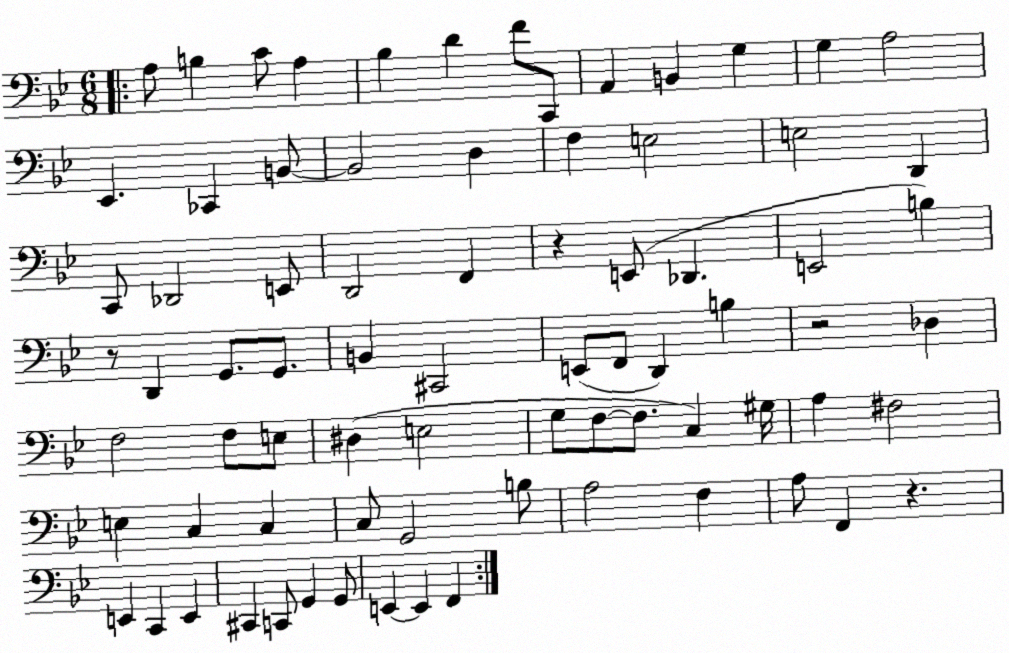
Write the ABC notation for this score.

X:1
T:
M:6/8
L:1/8
K:Bb clef=bass
|: A, =B,2 C A,2 | B,2 D2 F C,, | A,,2 =B,,2 G,2 | G,2 A,4 |
E,,3 _C,,2 =B,,- | =B,,4 D,2 | F,2 =E,4 | =E,4 D,,2 |
C,, _D,,4 =E,, | D,,4 F,,2 | z2 (=E,, _D,,3 | =E,,4 =B,2) |
z D,,2 G,,3/2 G,,3/2 | =B,,2 ^C,,4 | (=E,, F,, D,,2) =B,2 | z4 _D,2 |
F,4 F, =E, | (^D,2 =E,4 | G, F,- F,3/2 C,2) ^G,/2 | A,2 ^F,4 |
=E,2 C,2 C,2 | C, G,,4 =B, | A,4 F,2 | A, F,,2 z3 |
=E,,2 C,,2 =E,,2 | ^C,,2 =C,, G,,2 G,, | =E,,2- =E,,2 F,,2 :|